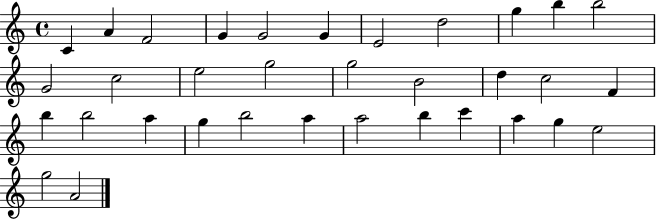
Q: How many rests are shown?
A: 0